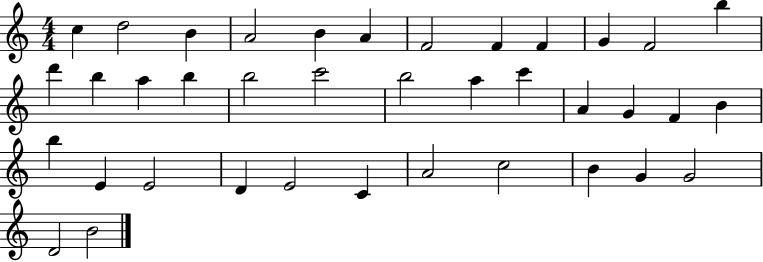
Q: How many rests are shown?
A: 0